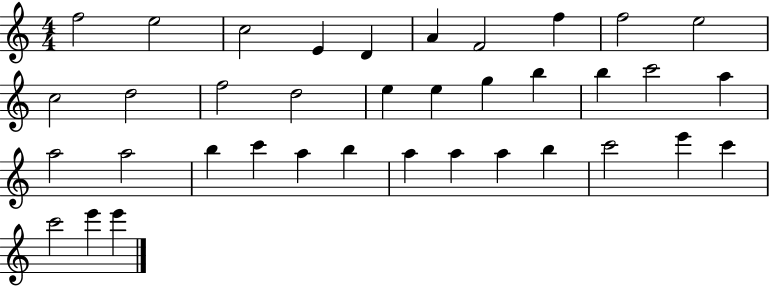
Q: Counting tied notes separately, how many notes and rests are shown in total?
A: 37